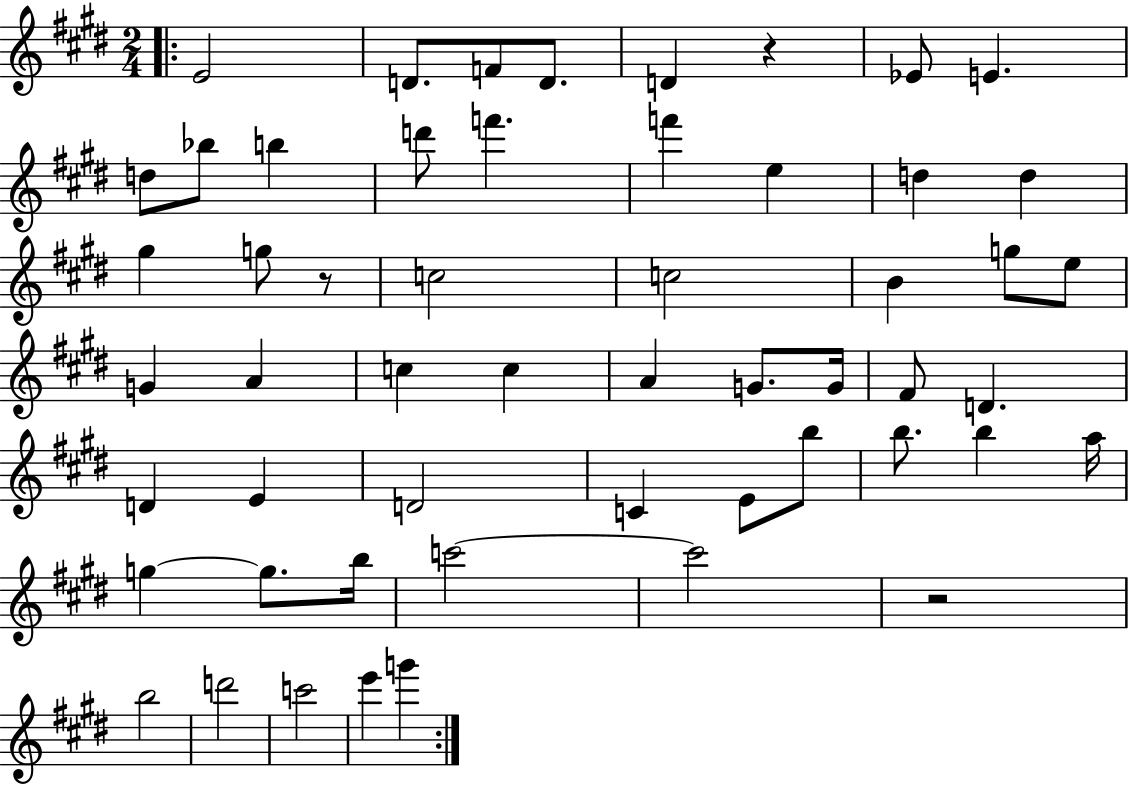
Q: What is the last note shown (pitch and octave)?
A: G6